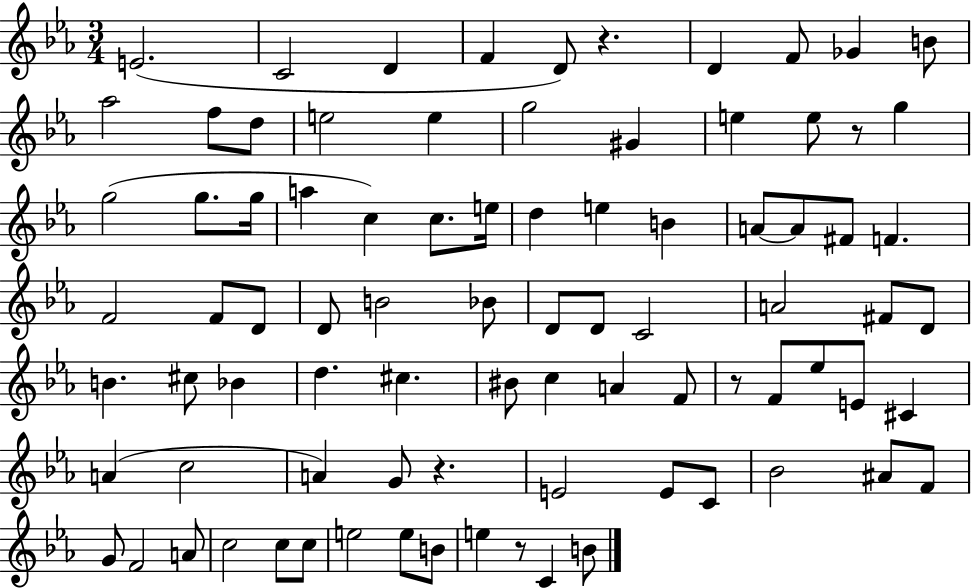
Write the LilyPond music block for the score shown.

{
  \clef treble
  \numericTimeSignature
  \time 3/4
  \key ees \major
  e'2.( | c'2 d'4 | f'4 d'8) r4. | d'4 f'8 ges'4 b'8 | \break aes''2 f''8 d''8 | e''2 e''4 | g''2 gis'4 | e''4 e''8 r8 g''4 | \break g''2( g''8. g''16 | a''4 c''4) c''8. e''16 | d''4 e''4 b'4 | a'8~ a'8 fis'8 f'4. | \break f'2 f'8 d'8 | d'8 b'2 bes'8 | d'8 d'8 c'2 | a'2 fis'8 d'8 | \break b'4. cis''8 bes'4 | d''4. cis''4. | bis'8 c''4 a'4 f'8 | r8 f'8 ees''8 e'8 cis'4 | \break a'4( c''2 | a'4) g'8 r4. | e'2 e'8 c'8 | bes'2 ais'8 f'8 | \break g'8 f'2 a'8 | c''2 c''8 c''8 | e''2 e''8 b'8 | e''4 r8 c'4 b'8 | \break \bar "|."
}